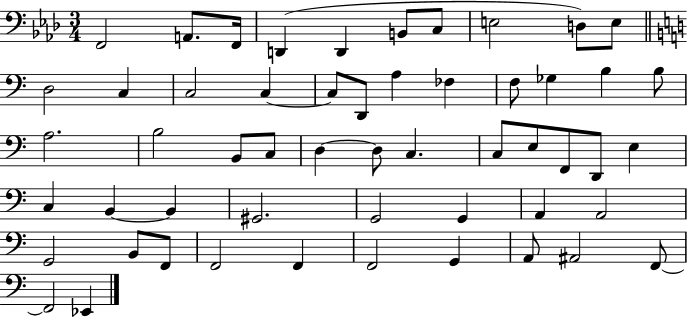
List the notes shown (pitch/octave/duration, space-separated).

F2/h A2/e. F2/s D2/q D2/q B2/e C3/e E3/h D3/e E3/e D3/h C3/q C3/h C3/q C3/e D2/e A3/q Fb3/q F3/e Gb3/q B3/q B3/e A3/h. B3/h B2/e C3/e D3/q D3/e C3/q. C3/e E3/e F2/e D2/e E3/q C3/q B2/q B2/q G#2/h. G2/h G2/q A2/q A2/h G2/h B2/e F2/e F2/h F2/q F2/h G2/q A2/e A#2/h F2/e F2/h Eb2/q